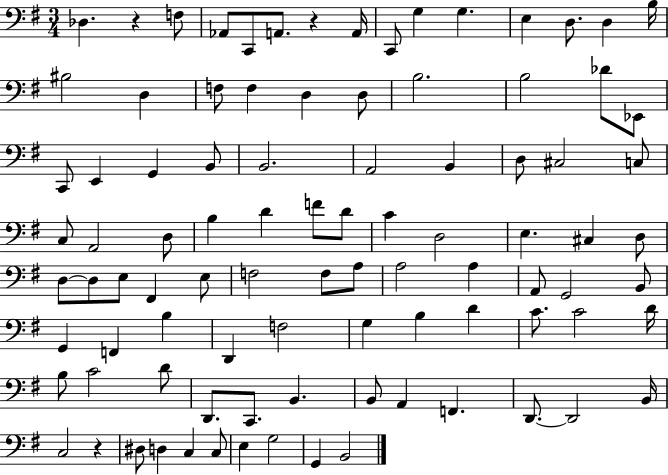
{
  \clef bass
  \numericTimeSignature
  \time 3/4
  \key g \major
  des4. r4 f8 | aes,8 c,8 a,8. r4 a,16 | c,8 g4 g4. | e4 d8. d4 b16 | \break bis2 d4 | f8 f4 d4 d8 | b2. | b2 des'8 ees,8 | \break c,8 e,4 g,4 b,8 | b,2. | a,2 b,4 | d8 cis2 c8 | \break c8 a,2 d8 | b4 d'4 f'8 d'8 | c'4 d2 | e4. cis4 d8 | \break d8~ d8 e8 fis,4 e8 | f2 f8 a8 | a2 a4 | a,8 g,2 b,8 | \break g,4 f,4 b4 | d,4 f2 | g4 b4 d'4 | c'8. c'2 d'16 | \break b8 c'2 d'8 | d,8. c,8. b,4. | b,8 a,4 f,4. | d,8.~ d,2 b,16 | \break c2 r4 | dis8 d4 c4 c8 | e4 g2 | g,4 b,2 | \break \bar "|."
}